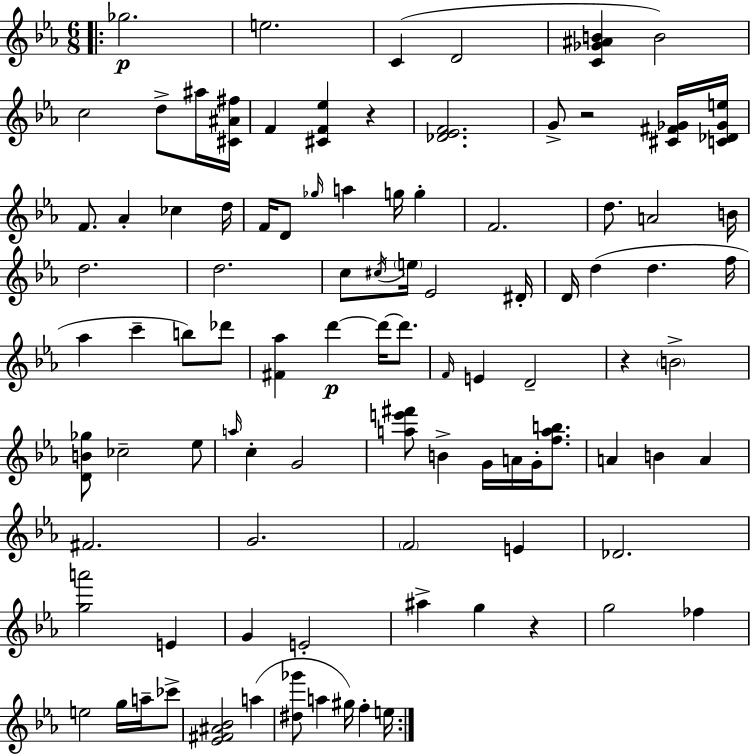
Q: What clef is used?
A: treble